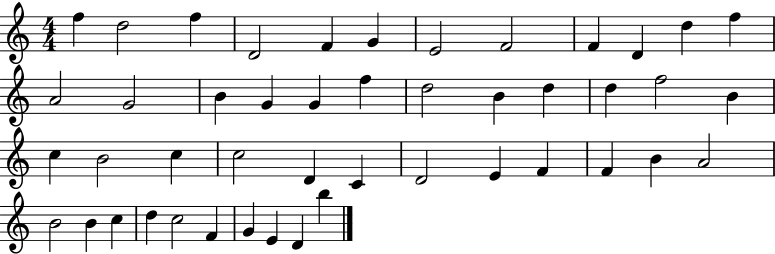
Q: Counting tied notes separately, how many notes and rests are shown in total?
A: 46